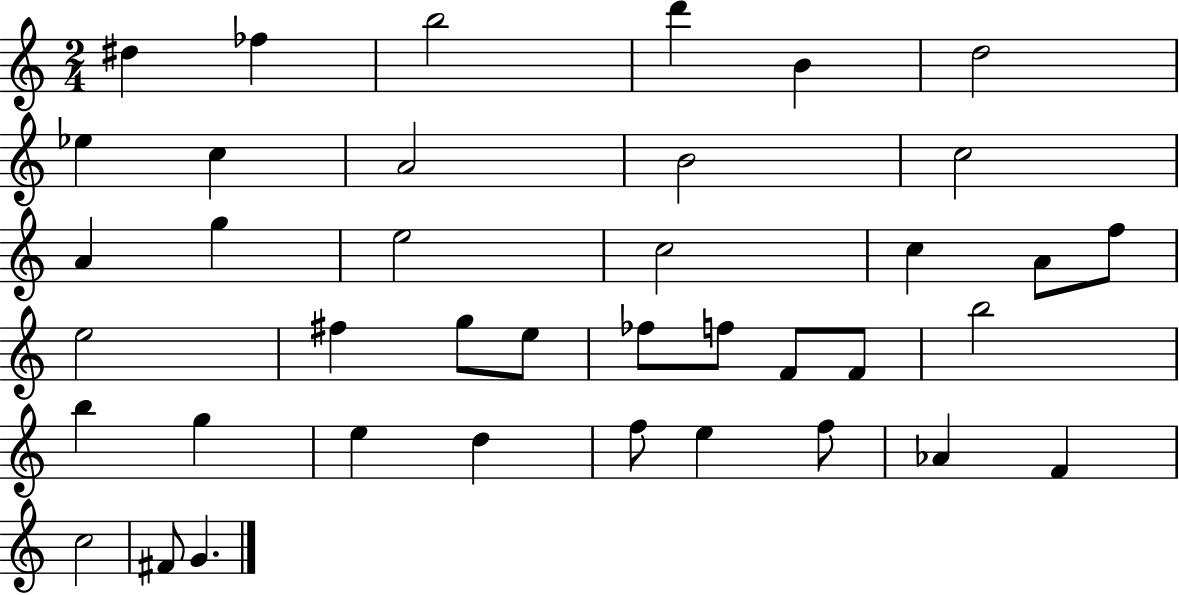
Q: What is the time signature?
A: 2/4